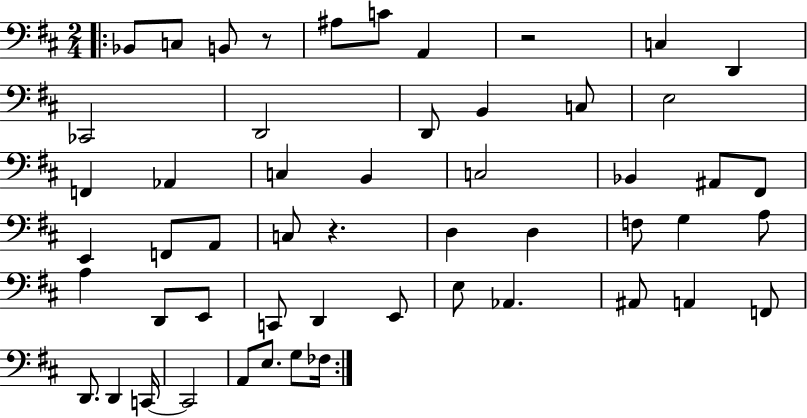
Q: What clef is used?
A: bass